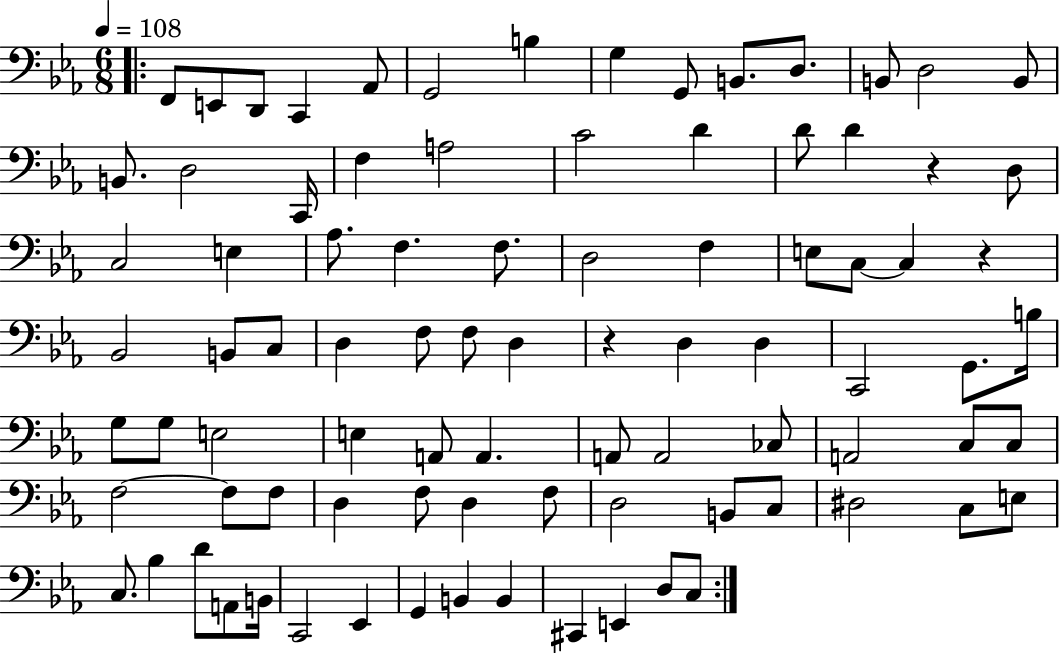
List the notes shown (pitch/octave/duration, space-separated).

F2/e E2/e D2/e C2/q Ab2/e G2/h B3/q G3/q G2/e B2/e. D3/e. B2/e D3/h B2/e B2/e. D3/h C2/s F3/q A3/h C4/h D4/q D4/e D4/q R/q D3/e C3/h E3/q Ab3/e. F3/q. F3/e. D3/h F3/q E3/e C3/e C3/q R/q Bb2/h B2/e C3/e D3/q F3/e F3/e D3/q R/q D3/q D3/q C2/h G2/e. B3/s G3/e G3/e E3/h E3/q A2/e A2/q. A2/e A2/h Cb3/e A2/h C3/e C3/e F3/h F3/e F3/e D3/q F3/e D3/q F3/e D3/h B2/e C3/e D#3/h C3/e E3/e C3/e. Bb3/q D4/e A2/e B2/s C2/h Eb2/q G2/q B2/q B2/q C#2/q E2/q D3/e C3/e